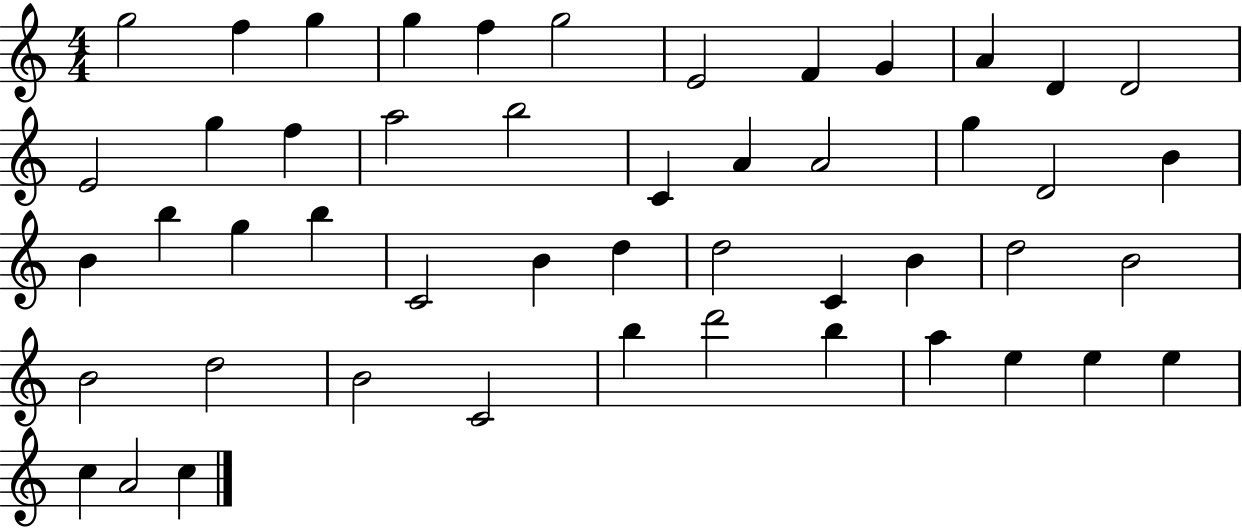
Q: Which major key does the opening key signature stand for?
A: C major